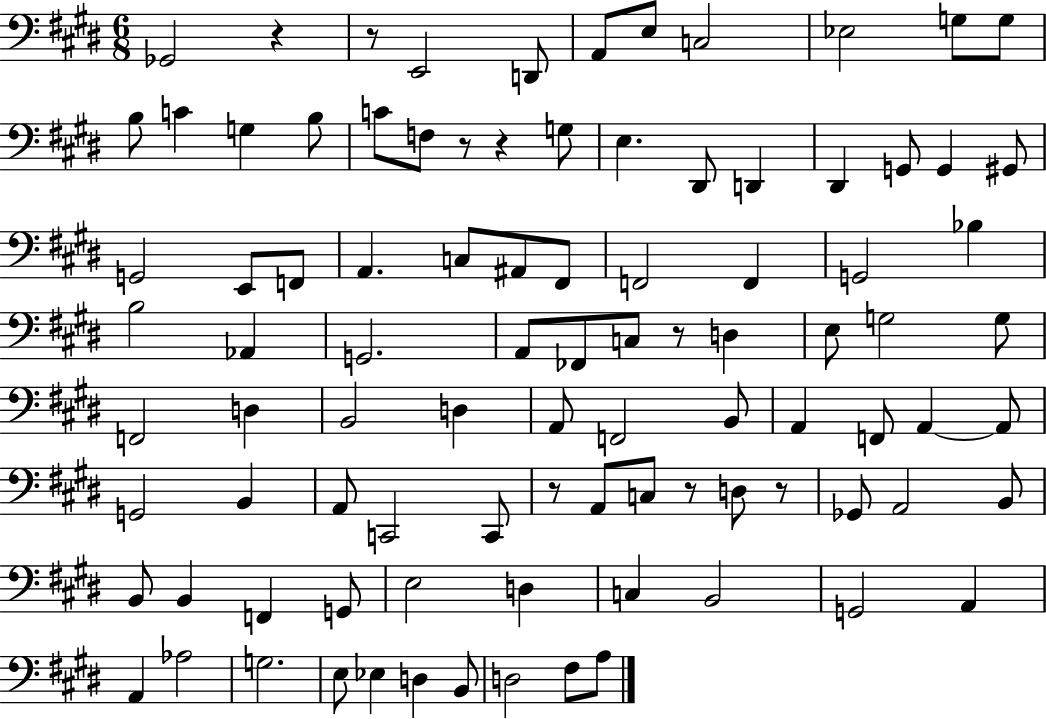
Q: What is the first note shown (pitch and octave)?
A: Gb2